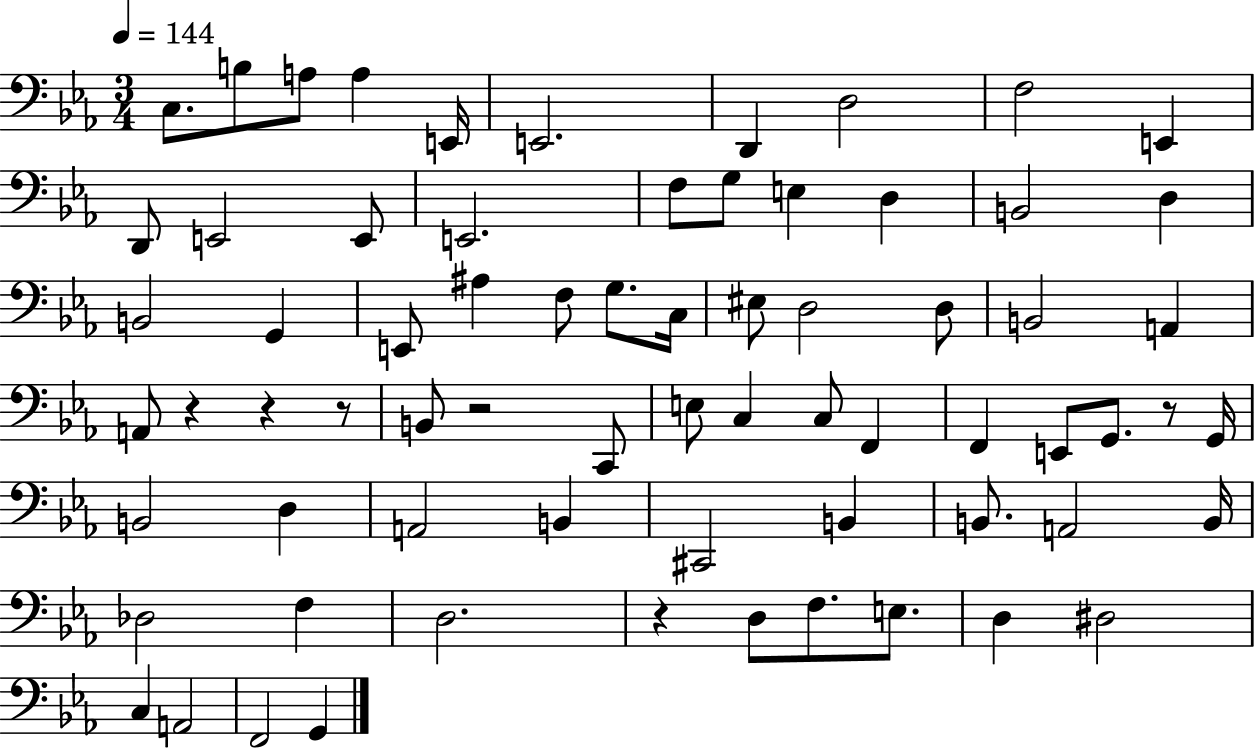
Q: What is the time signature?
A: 3/4